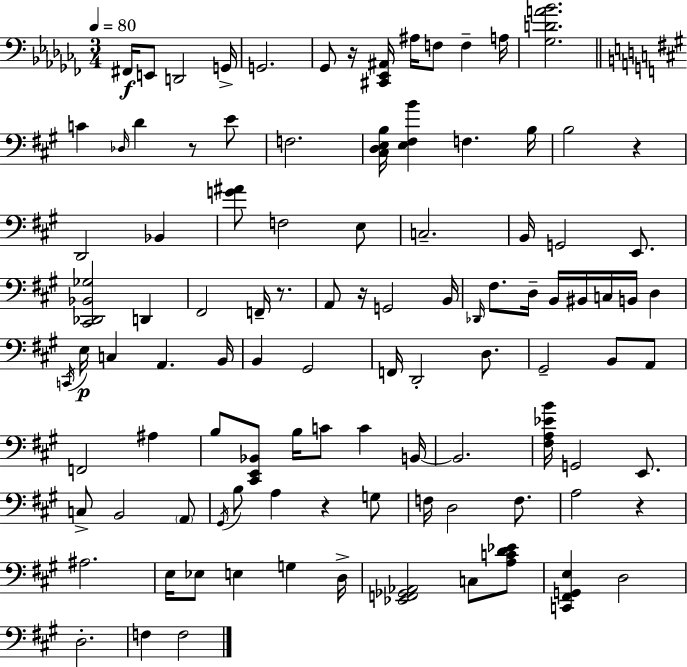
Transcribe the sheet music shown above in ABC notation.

X:1
T:
M:3/4
L:1/8
Q:1/4=80
K:Abm clef=bass
!f!^F,,/2 =E,, =D,,4 !accent!=G,,/2 | =G,,6 | G,, z/2 [^C,,E,,^A,,]/2 ^A,/2 =F, !tenuto!=F,2 =A,/2 | [G,=D=AB]6 ||
K:A clef=bass
=C2 {_D,/2} =D2 z E | =F,6 | [C,D,E,B,]/2 [E,F,B]2 =F,3 B,/2 | B,4 z2 |
D,,4 _B,,2 | [=G^A] =F,4 E, | !tenuto!=C,6 | B,,/2 =G,,4 E,,3/2 |
[C,,_D,,_B,,_G,]4 =D,,2 | F,,4 !tenuto!=F,,/2 z3/2 | A,, z/2 =G,,4 B,,/2 | {_D,,/2} F,3/2 !tenuto!=D,/2 B,,/2 ^B,,/2 =C,/2 =B,,/2 =D,2 |
{/=C,,/2} !p!E,/2 =C,2 A,,3 B,,/2 | B,,2 G,,4 | =F,,/2 .D,,4 D,3/2 | !tenuto!G,,4 B,, A,, |
=F,,4 ^A,2 | B, [C,,E,,_B,,] =B,/2 =C =C2 =B,,/2- | B,,6 | [F,A,_EB]/2 =G,,4 =E,,3/2 |
!accent!=C, B,,4 A,, | {/G,,/2} B, A,2 z2 =G, | =F,/2 D,4 =F,3/2 | A,4 z2 |
^A,6 | E,/2 _E, =E,2 =G,2 !accent!D,/2 | [_E,,=F,,_G,,_A,,]4 =C, [=A,=CD_E] | [=C,,F,,=G,,E,]2 D,4 |
.D,6 | =F,2 =F,4 |]